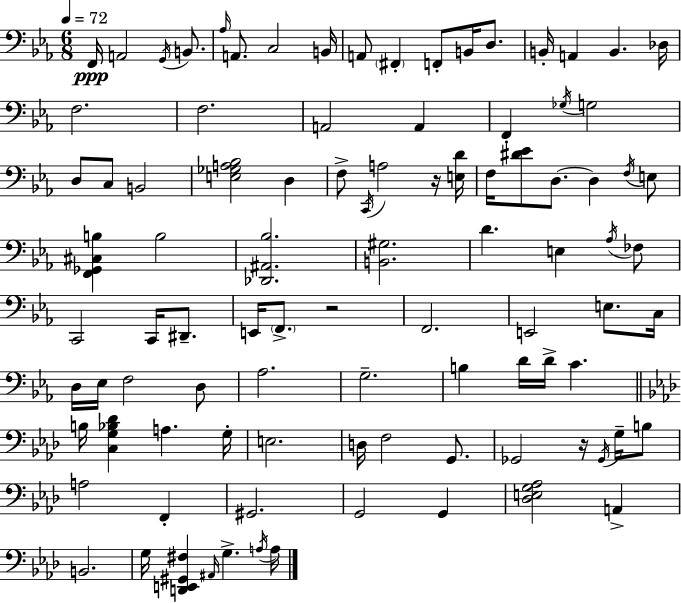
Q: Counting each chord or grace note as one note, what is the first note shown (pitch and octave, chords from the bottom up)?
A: F2